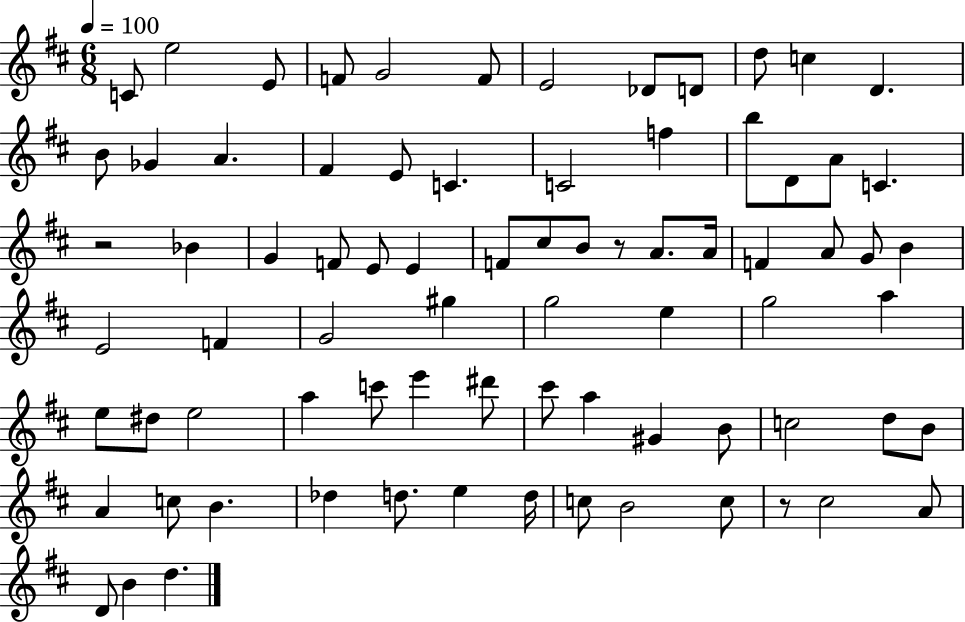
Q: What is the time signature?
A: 6/8